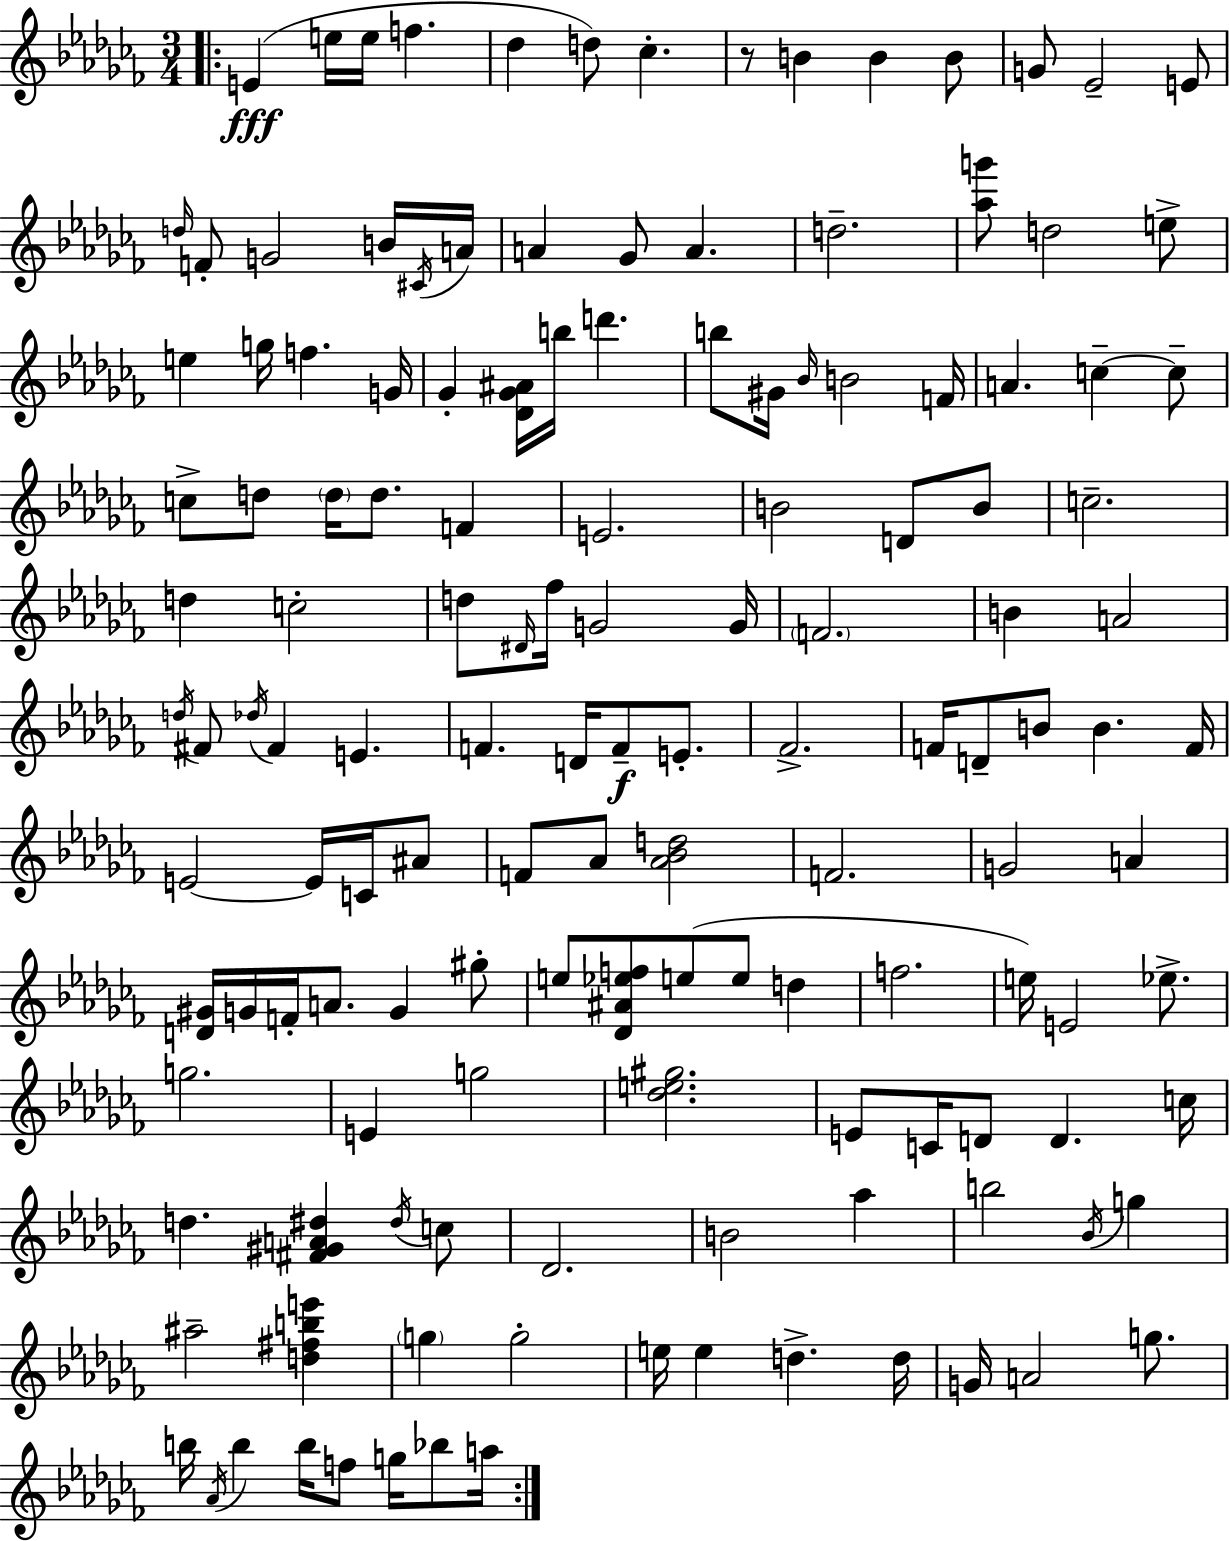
E4/q E5/s E5/s F5/q. Db5/q D5/e Cb5/q. R/e B4/q B4/q B4/e G4/e Eb4/h E4/e {D5/s} F4/e G4/h B4/s {C#4/s} A4/s A4/q Gb4/e A4/q. D5/h. [Ab5,G6]/e D5/h E5/e E5/q G5/s F5/q. G4/s Gb4/q [Db4,Gb4,A#4]/s B5/s D6/q. B5/e G#4/s {Bb4/s} B4/h F4/s A4/q. C5/q C5/e C5/e D5/e D5/s D5/e. F4/q E4/h. B4/h D4/e B4/e C5/h. D5/q C5/h D5/e {D#4/s} Fb5/s G4/h G4/s F4/h. B4/q A4/h {D5/s} F#4/e {Db5/s} F#4/q E4/q. F4/q. D4/s F4/e E4/e. Fb4/h. F4/s D4/e B4/e B4/q. F4/s E4/h E4/s C4/s A#4/e F4/e Ab4/e [Ab4,Bb4,D5]/h F4/h. G4/h A4/q [D4,G#4]/s G4/s F4/s A4/e. G4/q G#5/e E5/e [Db4,A#4,Eb5,F5]/e E5/e E5/e D5/q F5/h. E5/s E4/h Eb5/e. G5/h. E4/q G5/h [Db5,E5,G#5]/h. E4/e C4/s D4/e D4/q. C5/s D5/q. [F#4,G#4,A4,D#5]/q {D#5/s} C5/e Db4/h. B4/h Ab5/q B5/h {Bb4/s} G5/q A#5/h [D5,F#5,B5,E6]/q G5/q G5/h E5/s E5/q D5/q. D5/s G4/s A4/h G5/e. B5/s {Ab4/s} B5/q B5/s F5/e G5/s Bb5/e A5/s